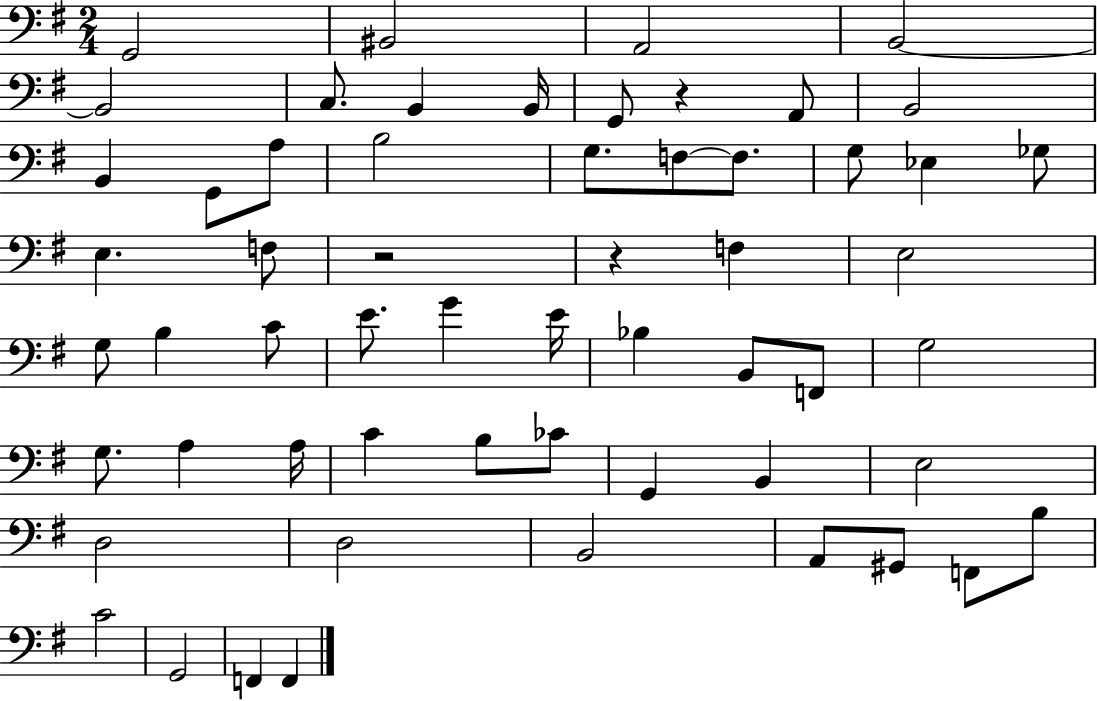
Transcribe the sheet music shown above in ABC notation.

X:1
T:
M:2/4
L:1/8
K:G clef=bass
G,,4 | ^B,,4 | A,,4 | B,,4- |
B,,4 | C,3/2 B,,2 B,,/2 | G,, z2 A,, | B,,4 |
B,,2 G,, A, | B,4 | G,3/2 =F,- =F,3/2 | G, _E,2 _G, |
E,3 =F, | z4 | z2 =F,2 | E,4 |
G, B,2 C | E3/2 G2 E/2 | _B,2 =B,, =F,, | G,4 |
G,3/2 A,2 A,/2 | C2 B, _C | G,,2 B,,2 | E,4 |
D,4 | D,4 | B,,4 | A,, ^G,, =F,, B, |
C4 | G,,4 | =F,,2 =F,,2 |]